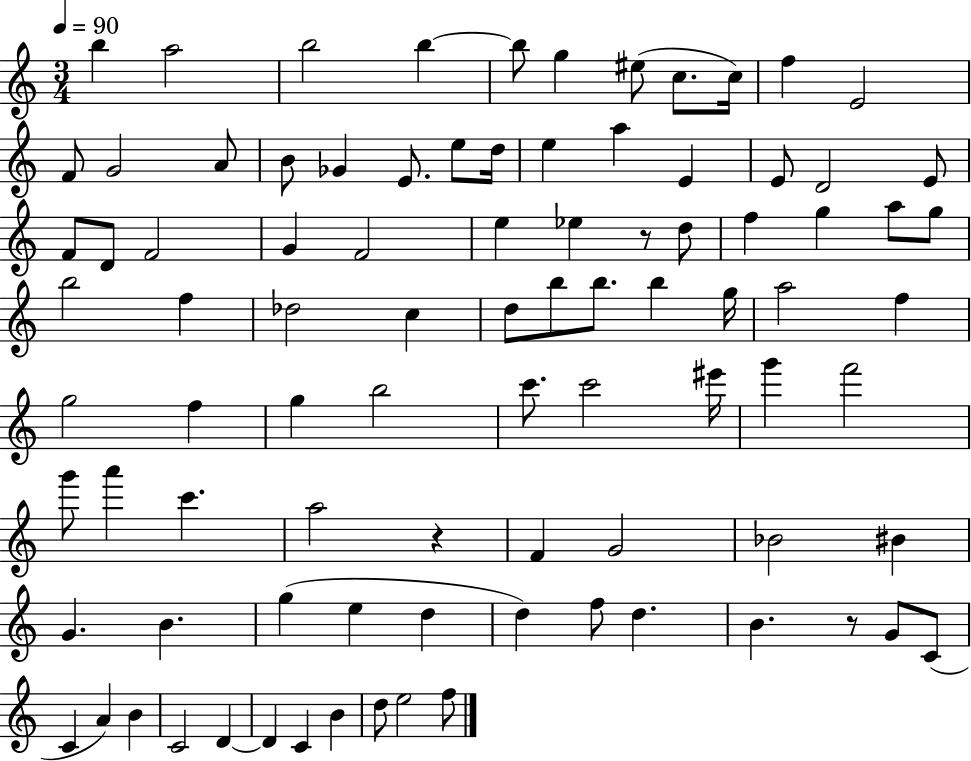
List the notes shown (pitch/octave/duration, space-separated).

B5/q A5/h B5/h B5/q B5/e G5/q E#5/e C5/e. C5/s F5/q E4/h F4/e G4/h A4/e B4/e Gb4/q E4/e. E5/e D5/s E5/q A5/q E4/q E4/e D4/h E4/e F4/e D4/e F4/h G4/q F4/h E5/q Eb5/q R/e D5/e F5/q G5/q A5/e G5/e B5/h F5/q Db5/h C5/q D5/e B5/e B5/e. B5/q G5/s A5/h F5/q G5/h F5/q G5/q B5/h C6/e. C6/h E#6/s G6/q F6/h G6/e A6/q C6/q. A5/h R/q F4/q G4/h Bb4/h B#4/q G4/q. B4/q. G5/q E5/q D5/q D5/q F5/e D5/q. B4/q. R/e G4/e C4/e C4/q A4/q B4/q C4/h D4/q D4/q C4/q B4/q D5/e E5/h F5/e